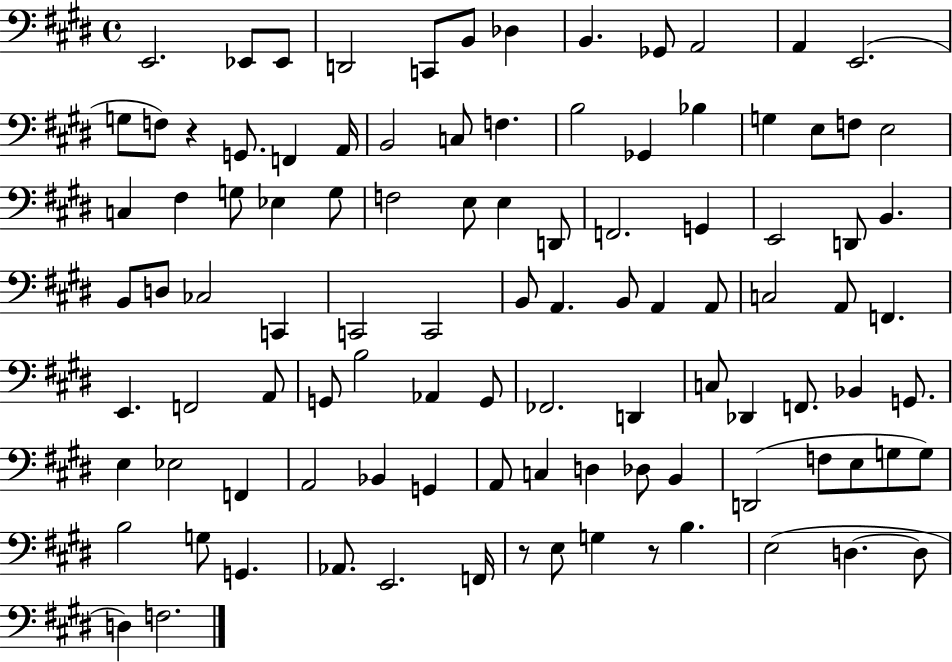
E2/h. Eb2/e Eb2/e D2/h C2/e B2/e Db3/q B2/q. Gb2/e A2/h A2/q E2/h. G3/e F3/e R/q G2/e. F2/q A2/s B2/h C3/e F3/q. B3/h Gb2/q Bb3/q G3/q E3/e F3/e E3/h C3/q F#3/q G3/e Eb3/q G3/e F3/h E3/e E3/q D2/e F2/h. G2/q E2/h D2/e B2/q. B2/e D3/e Cb3/h C2/q C2/h C2/h B2/e A2/q. B2/e A2/q A2/e C3/h A2/e F2/q. E2/q. F2/h A2/e G2/e B3/h Ab2/q G2/e Fb2/h. D2/q C3/e Db2/q F2/e. Bb2/q G2/e. E3/q Eb3/h F2/q A2/h Bb2/q G2/q A2/e C3/q D3/q Db3/e B2/q D2/h F3/e E3/e G3/e G3/e B3/h G3/e G2/q. Ab2/e. E2/h. F2/s R/e E3/e G3/q R/e B3/q. E3/h D3/q. D3/e D3/q F3/h.